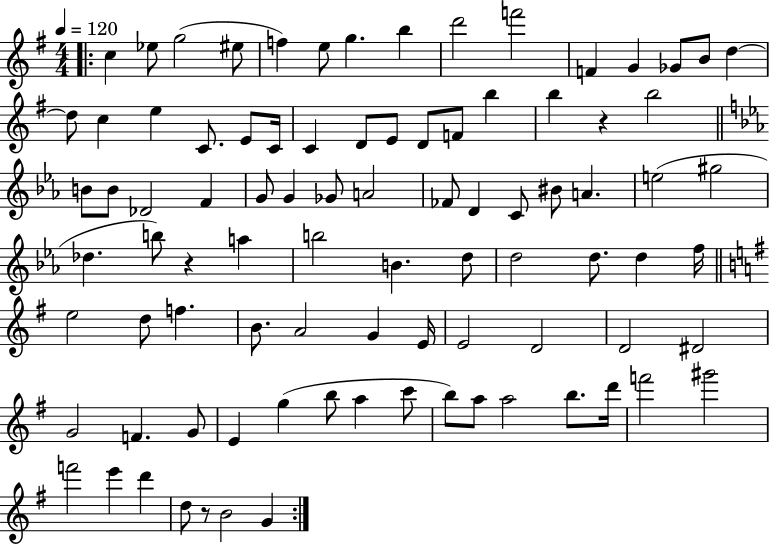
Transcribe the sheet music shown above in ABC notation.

X:1
T:
M:4/4
L:1/8
Q:1/4=120
K:G
|: c2 _e (g4 ^e | =f2) e g3 b2 | d'4 =f'4 | =F2 G2 _G B d2- |
d c2 e2 C3/2 E C/2 | C2 D E D =F b2 | b2 z2 b4 ||
K:Eb
=B =B _D4 F2 | G G2 _G =A4 | _F D2 C ^B =A3 | (=e4 ^g4 |
_d3 =b) z2 =a2 | =b4 =B3 d | d4 d3/2 d2 f/2 ||
K:G
e4 d =f3 | B3/2 A4 G2 E/2 | E4 D4 | D4 ^D4 |
G4 =F3 G | E2 (g2 b a2 c' | b) a a4 b3/2 d'/2 | =f'4 ^g'4 |
=f'4 e'2 d'2 | d z B4 G2 :|